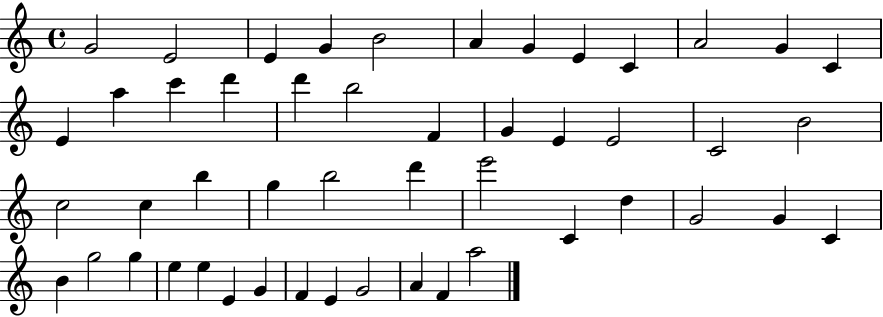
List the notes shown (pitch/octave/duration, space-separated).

G4/h E4/h E4/q G4/q B4/h A4/q G4/q E4/q C4/q A4/h G4/q C4/q E4/q A5/q C6/q D6/q D6/q B5/h F4/q G4/q E4/q E4/h C4/h B4/h C5/h C5/q B5/q G5/q B5/h D6/q E6/h C4/q D5/q G4/h G4/q C4/q B4/q G5/h G5/q E5/q E5/q E4/q G4/q F4/q E4/q G4/h A4/q F4/q A5/h